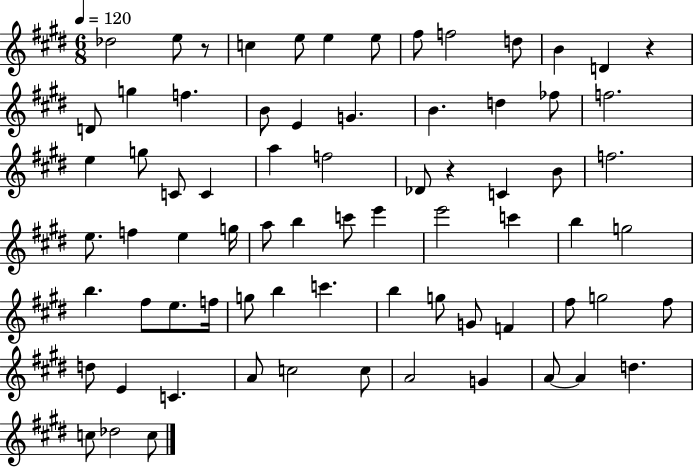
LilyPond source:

{
  \clef treble
  \numericTimeSignature
  \time 6/8
  \key e \major
  \tempo 4 = 120
  des''2 e''8 r8 | c''4 e''8 e''4 e''8 | fis''8 f''2 d''8 | b'4 d'4 r4 | \break d'8 g''4 f''4. | b'8 e'4 g'4. | b'4. d''4 fes''8 | f''2. | \break e''4 g''8 c'8 c'4 | a''4 f''2 | des'8 r4 c'4 b'8 | f''2. | \break e''8. f''4 e''4 g''16 | a''8 b''4 c'''8 e'''4 | e'''2 c'''4 | b''4 g''2 | \break b''4. fis''8 e''8. f''16 | g''8 b''4 c'''4. | b''4 g''8 g'8 f'4 | fis''8 g''2 fis''8 | \break d''8 e'4 c'4. | a'8 c''2 c''8 | a'2 g'4 | a'8~ a'4 d''4. | \break c''8 des''2 c''8 | \bar "|."
}